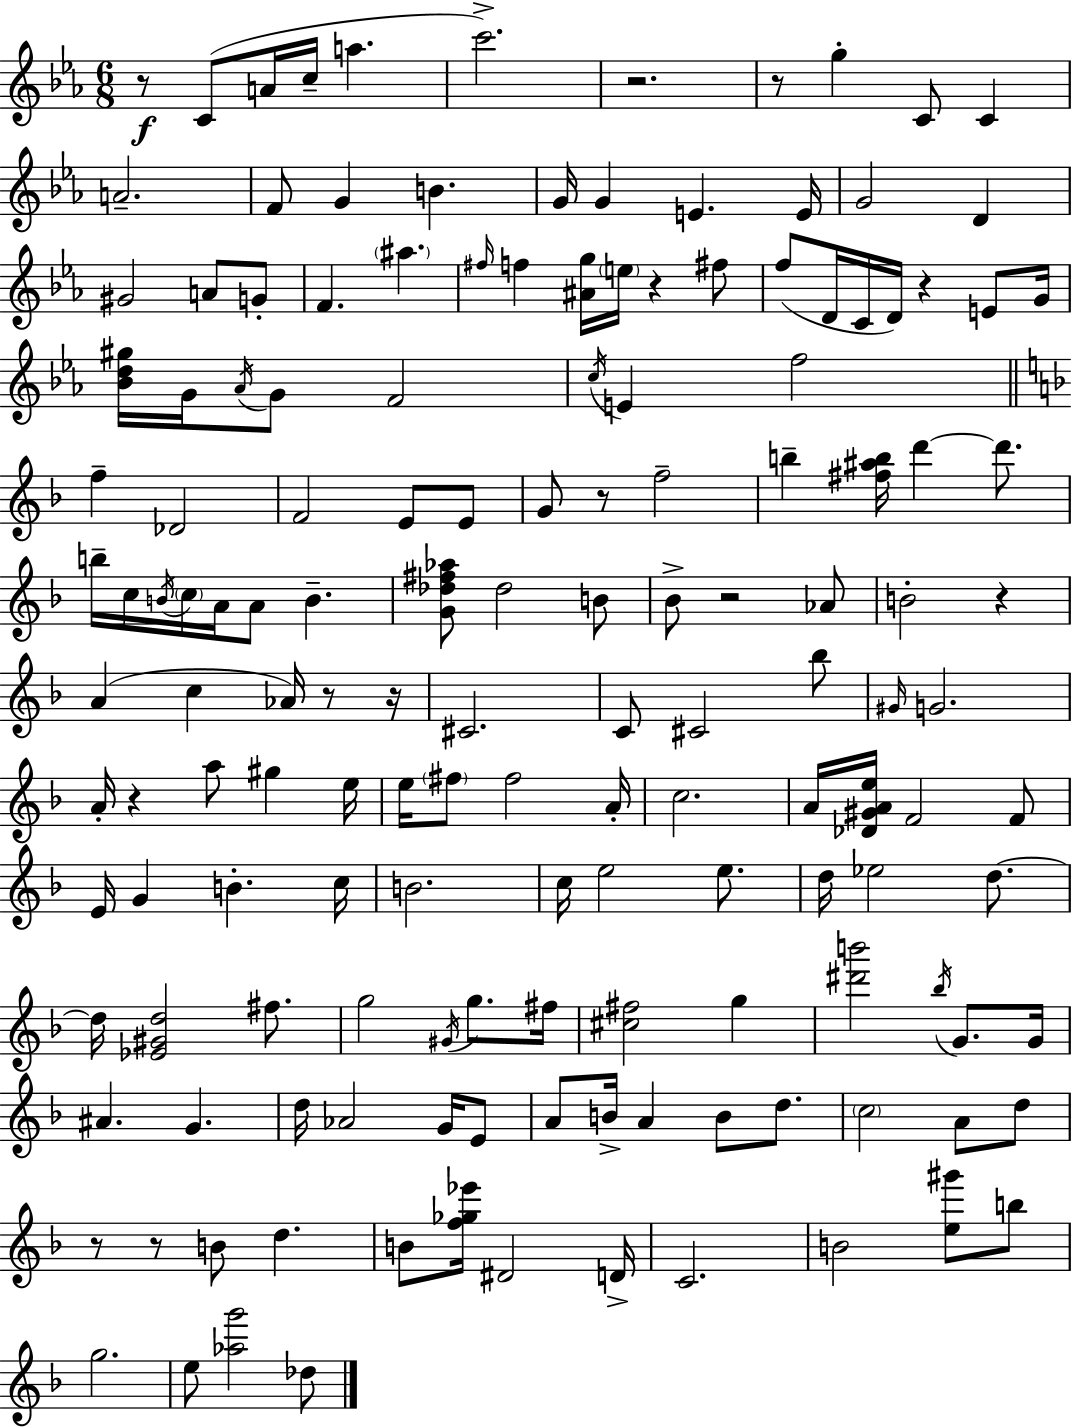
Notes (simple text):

R/e C4/e A4/s C5/s A5/q. C6/h. R/h. R/e G5/q C4/e C4/q A4/h. F4/e G4/q B4/q. G4/s G4/q E4/q. E4/s G4/h D4/q G#4/h A4/e G4/e F4/q. A#5/q. {F#5/s} F5/q [A#4,G5]/s E5/s R/q F#5/e F5/e D4/s C4/s D4/s R/q E4/e G4/s [Bb4,D5,G#5]/s G4/s {Ab4/s} G4/e F4/h {C5/s} E4/q F5/h F5/q Db4/h F4/h E4/e E4/e G4/e R/e F5/h B5/q [F#5,A#5,B5]/s D6/q D6/e. B5/s C5/s {B4/s} C5/s A4/s A4/e B4/q. [G4,Db5,F#5,Ab5]/e Db5/h B4/e Bb4/e R/h Ab4/e B4/h R/q A4/q C5/q Ab4/s R/e R/s C#4/h. C4/e C#4/h Bb5/e {G#4/s} G4/h. A4/s R/q A5/e G#5/q E5/s E5/s F#5/e F#5/h A4/s C5/h. A4/s [Db4,G#4,A4,E5]/s F4/h F4/e E4/s G4/q B4/q. C5/s B4/h. C5/s E5/h E5/e. D5/s Eb5/h D5/e. D5/s [Eb4,G#4,D5]/h F#5/e. G5/h {G#4/s} G5/e. F#5/s [C#5,F#5]/h G5/q [D#6,B6]/h {Bb5/s} G4/e. G4/s A#4/q. G4/q. D5/s Ab4/h G4/s E4/e A4/e B4/s A4/q B4/e D5/e. C5/h A4/e D5/e R/e R/e B4/e D5/q. B4/e [F5,Gb5,Eb6]/s D#4/h D4/s C4/h. B4/h [E5,G#6]/e B5/e G5/h. E5/e [Ab5,G6]/h Db5/e